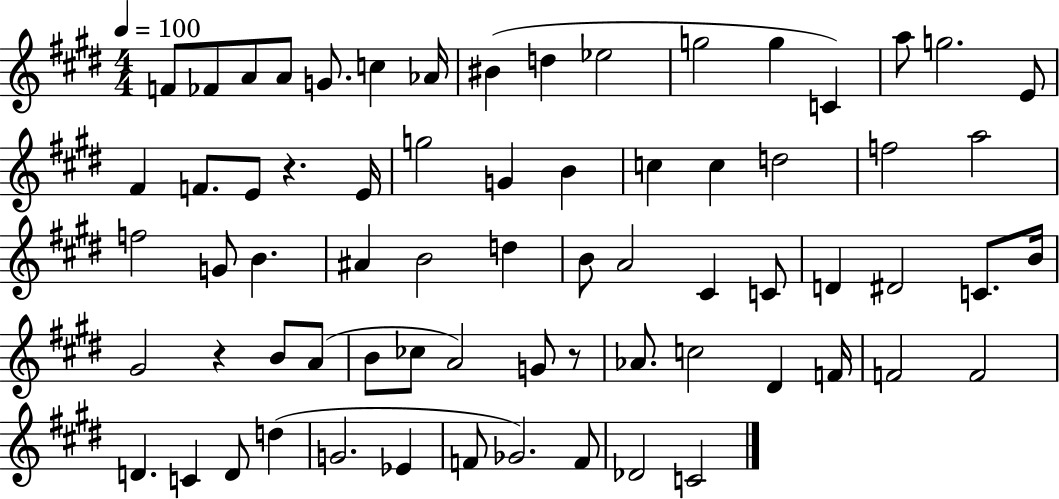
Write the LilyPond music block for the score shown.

{
  \clef treble
  \numericTimeSignature
  \time 4/4
  \key e \major
  \tempo 4 = 100
  f'8 fes'8 a'8 a'8 g'8. c''4 aes'16 | bis'4( d''4 ees''2 | g''2 g''4 c'4) | a''8 g''2. e'8 | \break fis'4 f'8. e'8 r4. e'16 | g''2 g'4 b'4 | c''4 c''4 d''2 | f''2 a''2 | \break f''2 g'8 b'4. | ais'4 b'2 d''4 | b'8 a'2 cis'4 c'8 | d'4 dis'2 c'8. b'16 | \break gis'2 r4 b'8 a'8( | b'8 ces''8 a'2) g'8 r8 | aes'8. c''2 dis'4 f'16 | f'2 f'2 | \break d'4. c'4 d'8 d''4( | g'2. ees'4 | f'8 ges'2.) f'8 | des'2 c'2 | \break \bar "|."
}